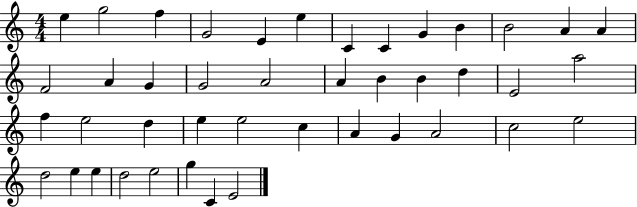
{
  \clef treble
  \numericTimeSignature
  \time 4/4
  \key c \major
  e''4 g''2 f''4 | g'2 e'4 e''4 | c'4 c'4 g'4 b'4 | b'2 a'4 a'4 | \break f'2 a'4 g'4 | g'2 a'2 | a'4 b'4 b'4 d''4 | e'2 a''2 | \break f''4 e''2 d''4 | e''4 e''2 c''4 | a'4 g'4 a'2 | c''2 e''2 | \break d''2 e''4 e''4 | d''2 e''2 | g''4 c'4 e'2 | \bar "|."
}